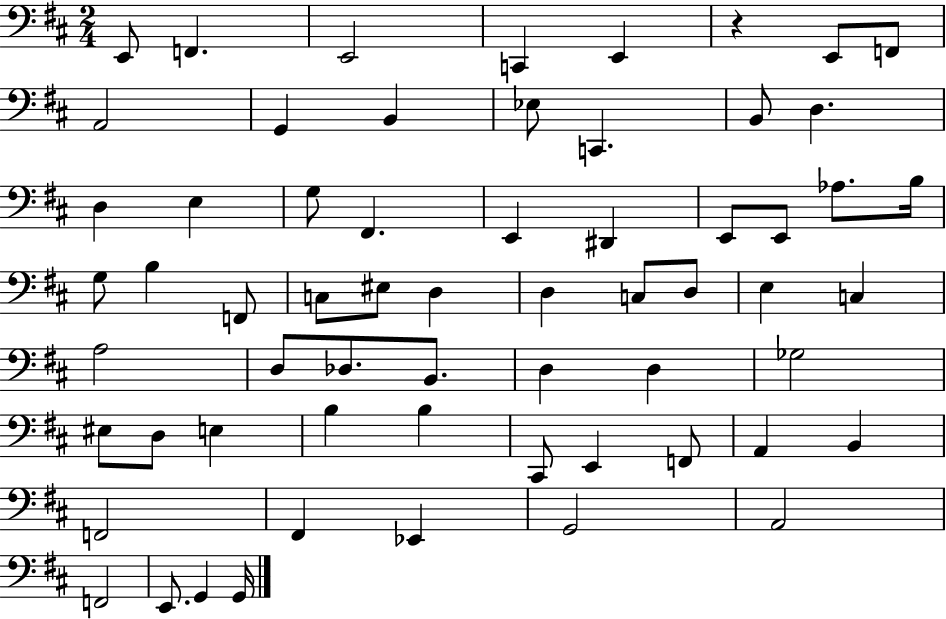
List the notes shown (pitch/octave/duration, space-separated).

E2/e F2/q. E2/h C2/q E2/q R/q E2/e F2/e A2/h G2/q B2/q Eb3/e C2/q. B2/e D3/q. D3/q E3/q G3/e F#2/q. E2/q D#2/q E2/e E2/e Ab3/e. B3/s G3/e B3/q F2/e C3/e E#3/e D3/q D3/q C3/e D3/e E3/q C3/q A3/h D3/e Db3/e. B2/e. D3/q D3/q Gb3/h E#3/e D3/e E3/q B3/q B3/q C#2/e E2/q F2/e A2/q B2/q F2/h F#2/q Eb2/q G2/h A2/h F2/h E2/e. G2/q G2/s